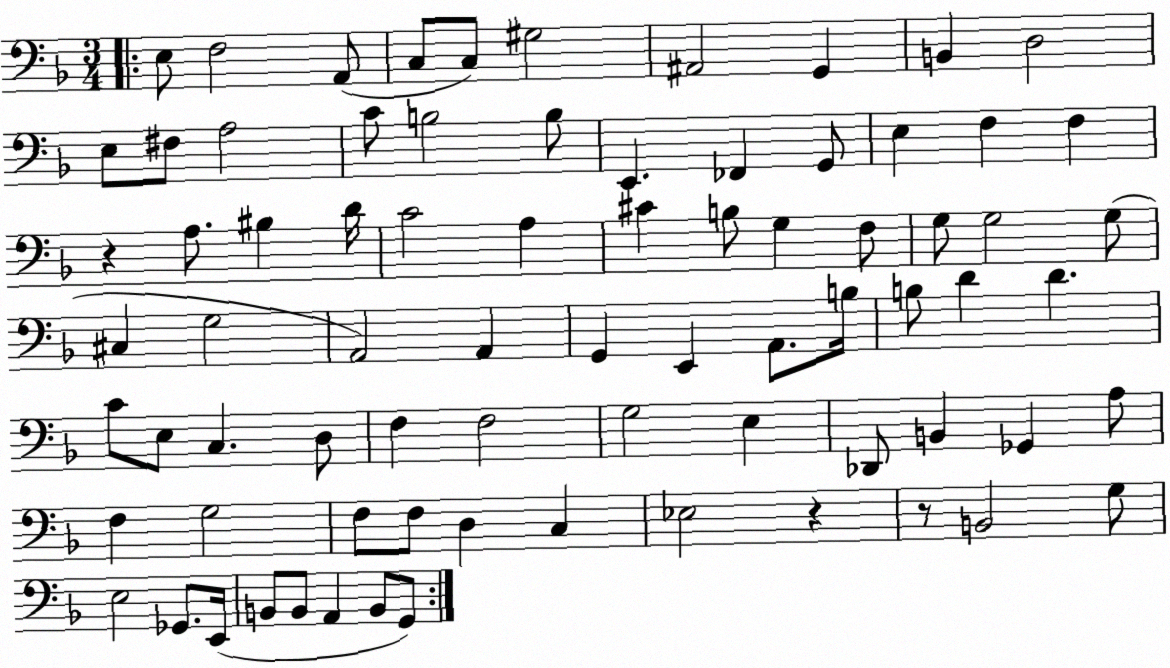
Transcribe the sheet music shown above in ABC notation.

X:1
T:
M:3/4
L:1/8
K:F clef=bass
|: E, F,4 (A,, | C, C,) ^G,4 | ^A,,4 G,,2 | =B,,2 D,4 |
E, ^F, A,4 | C =B,4 =B, | E,,3 _F,,2 G,, | E,2 F,2 F,2 |
z2 A,3/2 ^B,2 D/2 | C4 A,2 | ^C2 =B, G,2 F, | G, G,4 (G, |
^C,2 G,4 | A,,4) A,,2 | G,,2 E,,2 A,,3/2 =B,/2 | =B, D2 D3 |
C E, C,3 D, | F,2 F,4 | G,4 E,2 | _D,, =B,,2 _G,,2 A, |
F,2 G,4 | F, F, D,2 C,2 | _E,4 z2 | z =B,,4 G, |
E,4 _G,,3/2 (E,,/2 | =B,, =B,, A,,2 =B,, G,,) :|